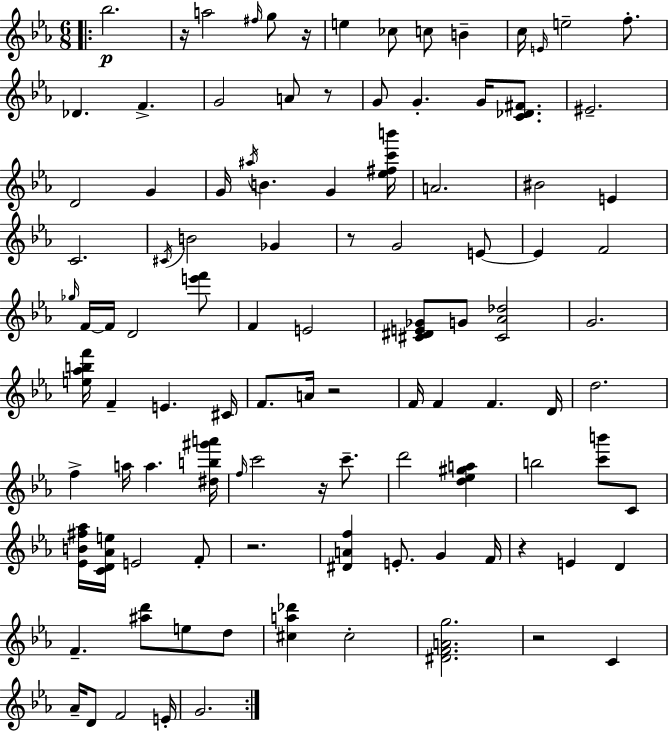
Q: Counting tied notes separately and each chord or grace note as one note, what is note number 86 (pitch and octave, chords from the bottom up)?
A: E5